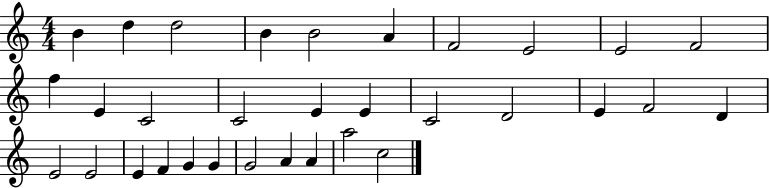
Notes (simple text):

B4/q D5/q D5/h B4/q B4/h A4/q F4/h E4/h E4/h F4/h F5/q E4/q C4/h C4/h E4/q E4/q C4/h D4/h E4/q F4/h D4/q E4/h E4/h E4/q F4/q G4/q G4/q G4/h A4/q A4/q A5/h C5/h